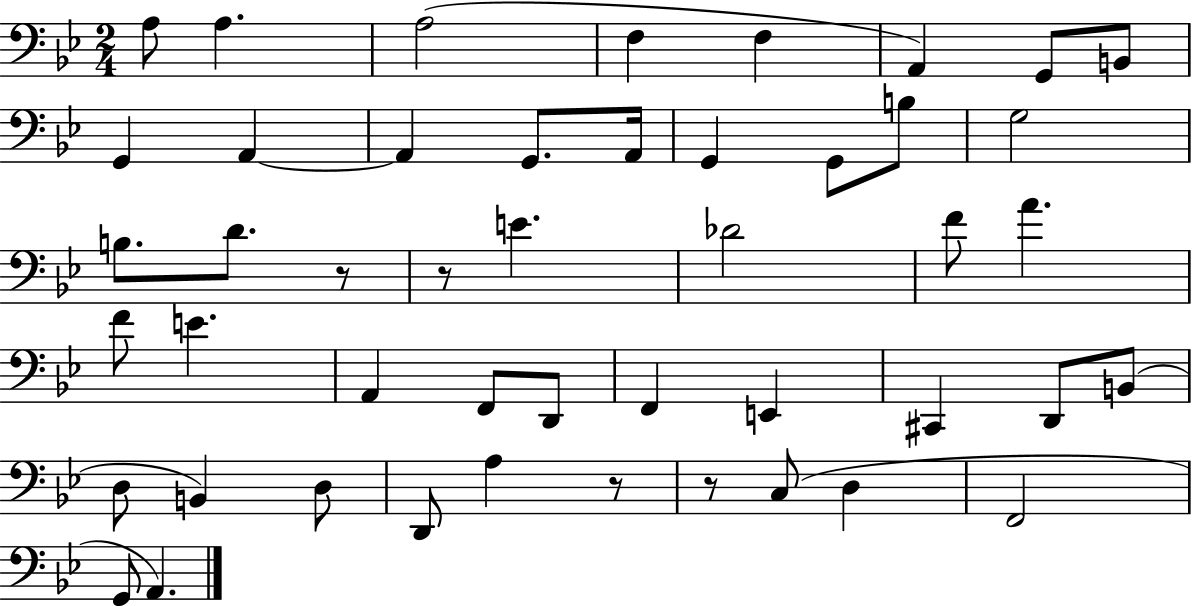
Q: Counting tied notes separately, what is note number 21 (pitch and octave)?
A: Db4